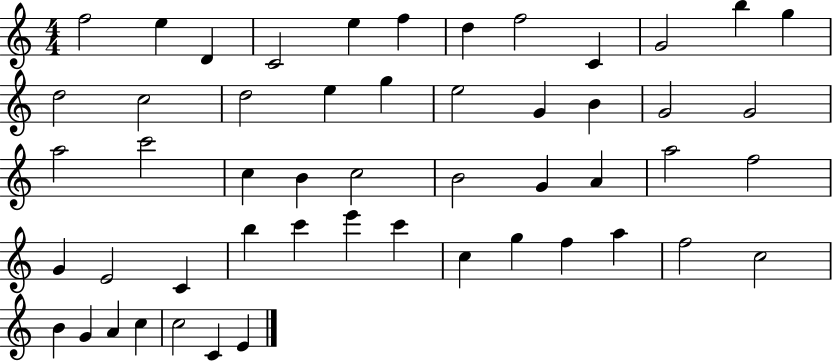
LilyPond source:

{
  \clef treble
  \numericTimeSignature
  \time 4/4
  \key c \major
  f''2 e''4 d'4 | c'2 e''4 f''4 | d''4 f''2 c'4 | g'2 b''4 g''4 | \break d''2 c''2 | d''2 e''4 g''4 | e''2 g'4 b'4 | g'2 g'2 | \break a''2 c'''2 | c''4 b'4 c''2 | b'2 g'4 a'4 | a''2 f''2 | \break g'4 e'2 c'4 | b''4 c'''4 e'''4 c'''4 | c''4 g''4 f''4 a''4 | f''2 c''2 | \break b'4 g'4 a'4 c''4 | c''2 c'4 e'4 | \bar "|."
}